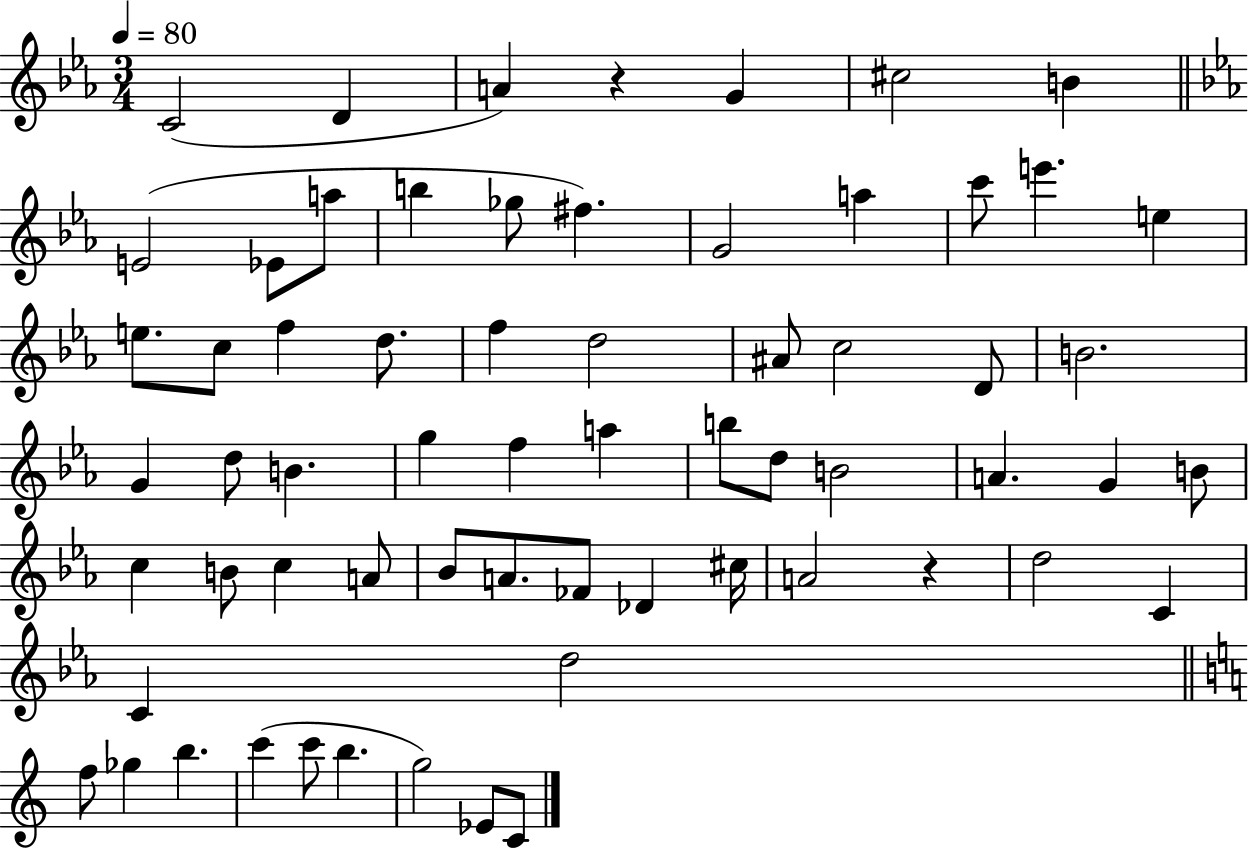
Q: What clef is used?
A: treble